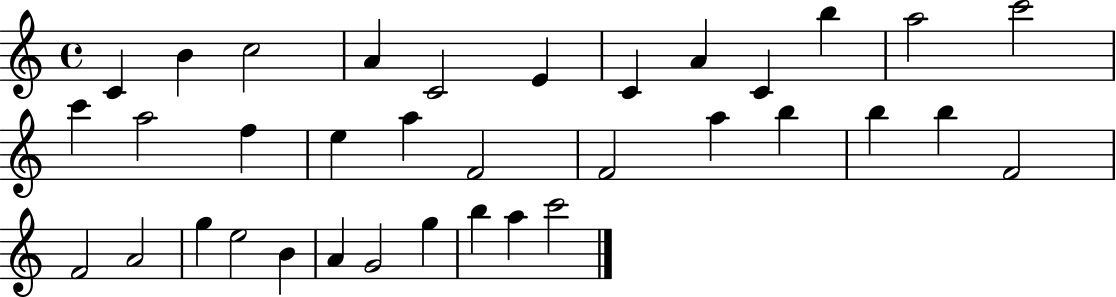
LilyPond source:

{
  \clef treble
  \time 4/4
  \defaultTimeSignature
  \key c \major
  c'4 b'4 c''2 | a'4 c'2 e'4 | c'4 a'4 c'4 b''4 | a''2 c'''2 | \break c'''4 a''2 f''4 | e''4 a''4 f'2 | f'2 a''4 b''4 | b''4 b''4 f'2 | \break f'2 a'2 | g''4 e''2 b'4 | a'4 g'2 g''4 | b''4 a''4 c'''2 | \break \bar "|."
}